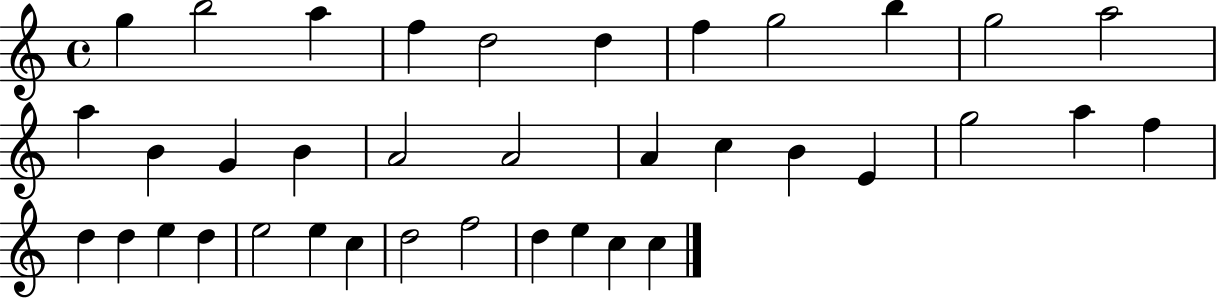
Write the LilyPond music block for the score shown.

{
  \clef treble
  \time 4/4
  \defaultTimeSignature
  \key c \major
  g''4 b''2 a''4 | f''4 d''2 d''4 | f''4 g''2 b''4 | g''2 a''2 | \break a''4 b'4 g'4 b'4 | a'2 a'2 | a'4 c''4 b'4 e'4 | g''2 a''4 f''4 | \break d''4 d''4 e''4 d''4 | e''2 e''4 c''4 | d''2 f''2 | d''4 e''4 c''4 c''4 | \break \bar "|."
}